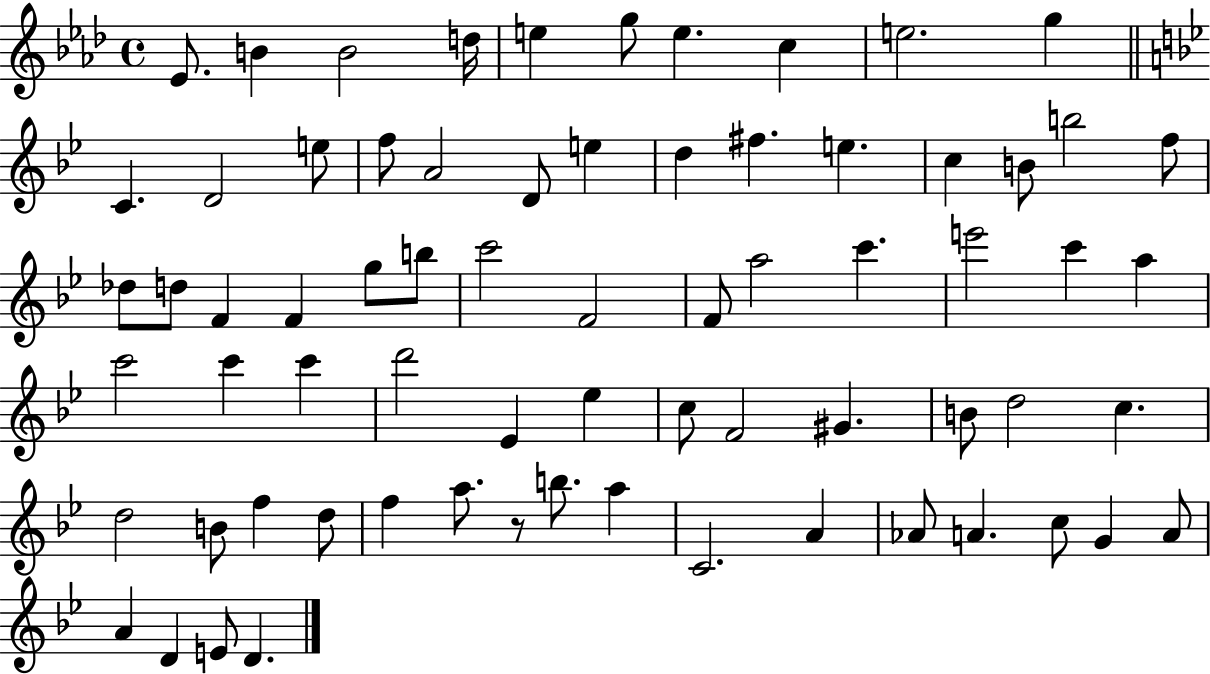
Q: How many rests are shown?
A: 1